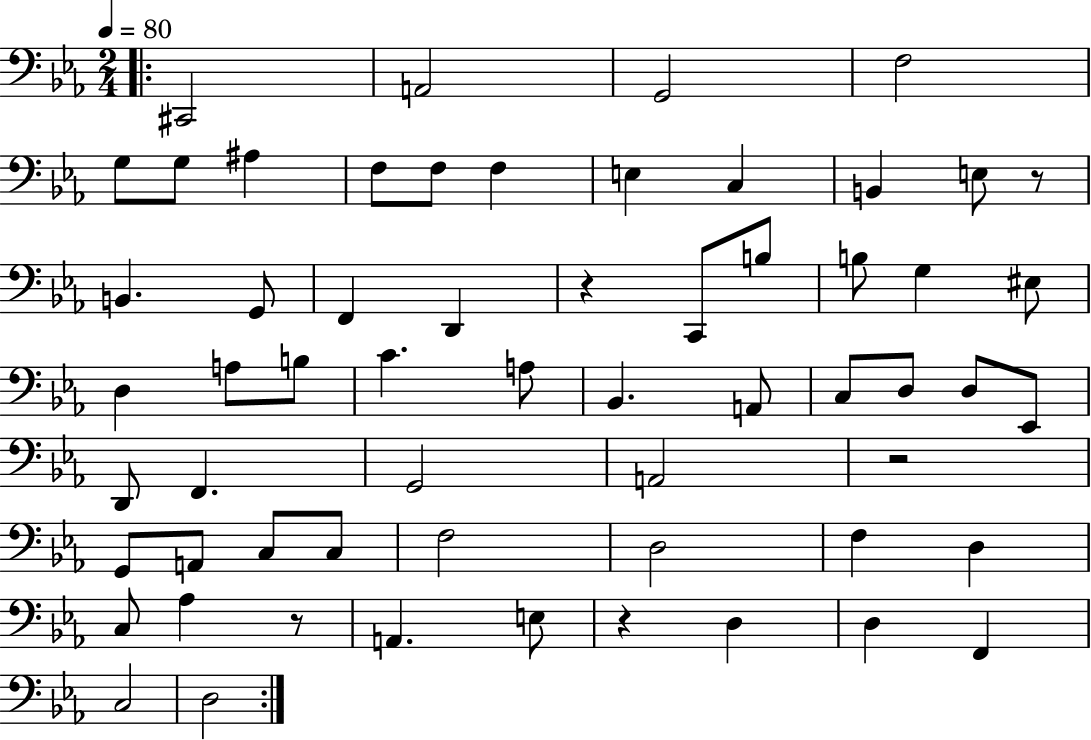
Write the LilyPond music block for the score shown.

{
  \clef bass
  \numericTimeSignature
  \time 2/4
  \key ees \major
  \tempo 4 = 80
  \repeat volta 2 { \bar ".|:" cis,2 | a,2 | g,2 | f2 | \break g8 g8 ais4 | f8 f8 f4 | e4 c4 | b,4 e8 r8 | \break b,4. g,8 | f,4 d,4 | r4 c,8 b8 | b8 g4 eis8 | \break d4 a8 b8 | c'4. a8 | bes,4. a,8 | c8 d8 d8 ees,8 | \break d,8 f,4. | g,2 | a,2 | r2 | \break g,8 a,8 c8 c8 | f2 | d2 | f4 d4 | \break c8 aes4 r8 | a,4. e8 | r4 d4 | d4 f,4 | \break c2 | d2 | }
}